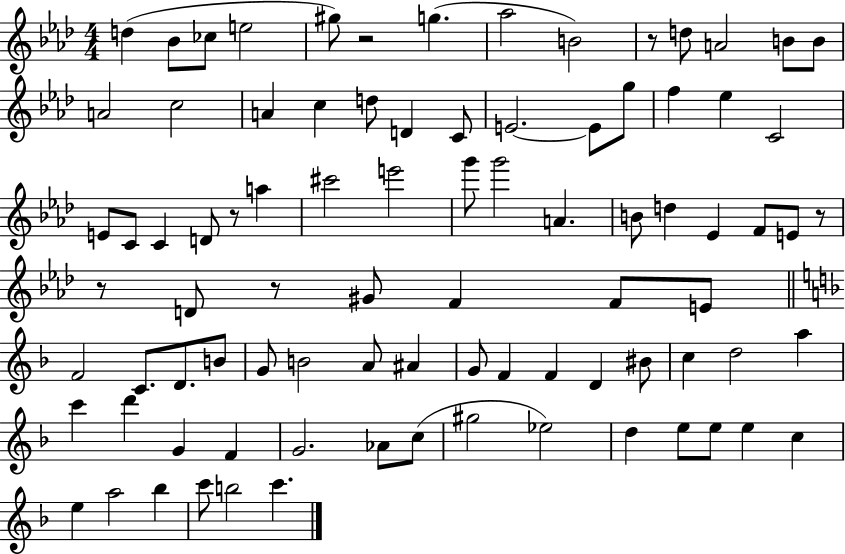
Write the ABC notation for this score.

X:1
T:
M:4/4
L:1/8
K:Ab
(=d2 B _c =e4 | ^g) z4 (=g3 | a4 =B4) | z =d =A4 =B =B |
=A4 c4 | =A2 c2 =d =D2 C | =E6- =E g | f2 e2 C4 |
=E C C2 =D z =a2 | ^c'4 =e'4 | g' g'4 =A3 | =B =d2 E2 F =E z |
z =D z ^G F2 F =E ||
K:F
F4 C3/2 D3/2 =B | G =B4 A ^A2 | G F2 F2 D2 ^B | c2 d4 a2 |
c'2 d'2 G2 F2 | G6 _A (c | ^g4 _e4) | d2 e e e2 c2 |
e2 a4 b2 | c' =b4 c'3 |]